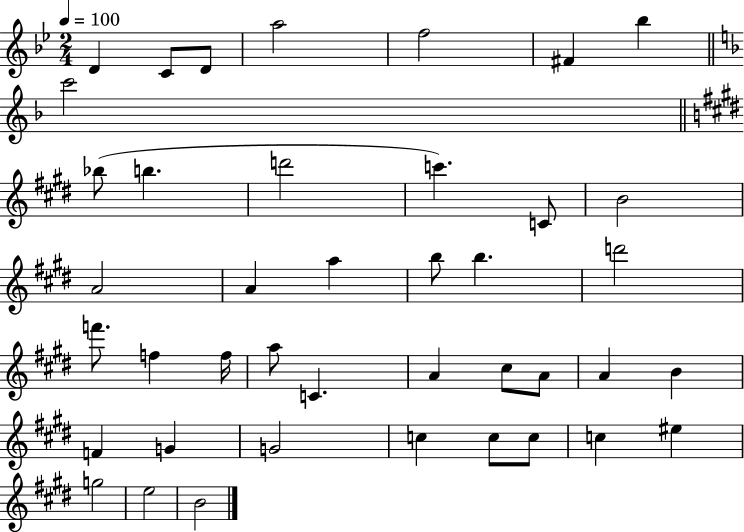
D4/q C4/e D4/e A5/h F5/h F#4/q Bb5/q C6/h Bb5/e B5/q. D6/h C6/q. C4/e B4/h A4/h A4/q A5/q B5/e B5/q. D6/h F6/e. F5/q F5/s A5/e C4/q. A4/q C#5/e A4/e A4/q B4/q F4/q G4/q G4/h C5/q C5/e C5/e C5/q E#5/q G5/h E5/h B4/h